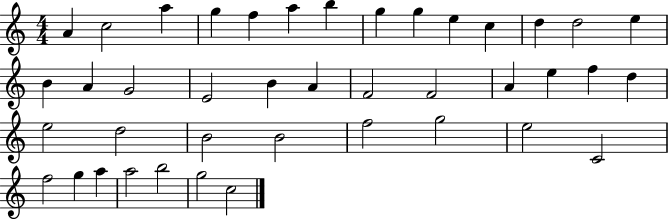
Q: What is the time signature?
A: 4/4